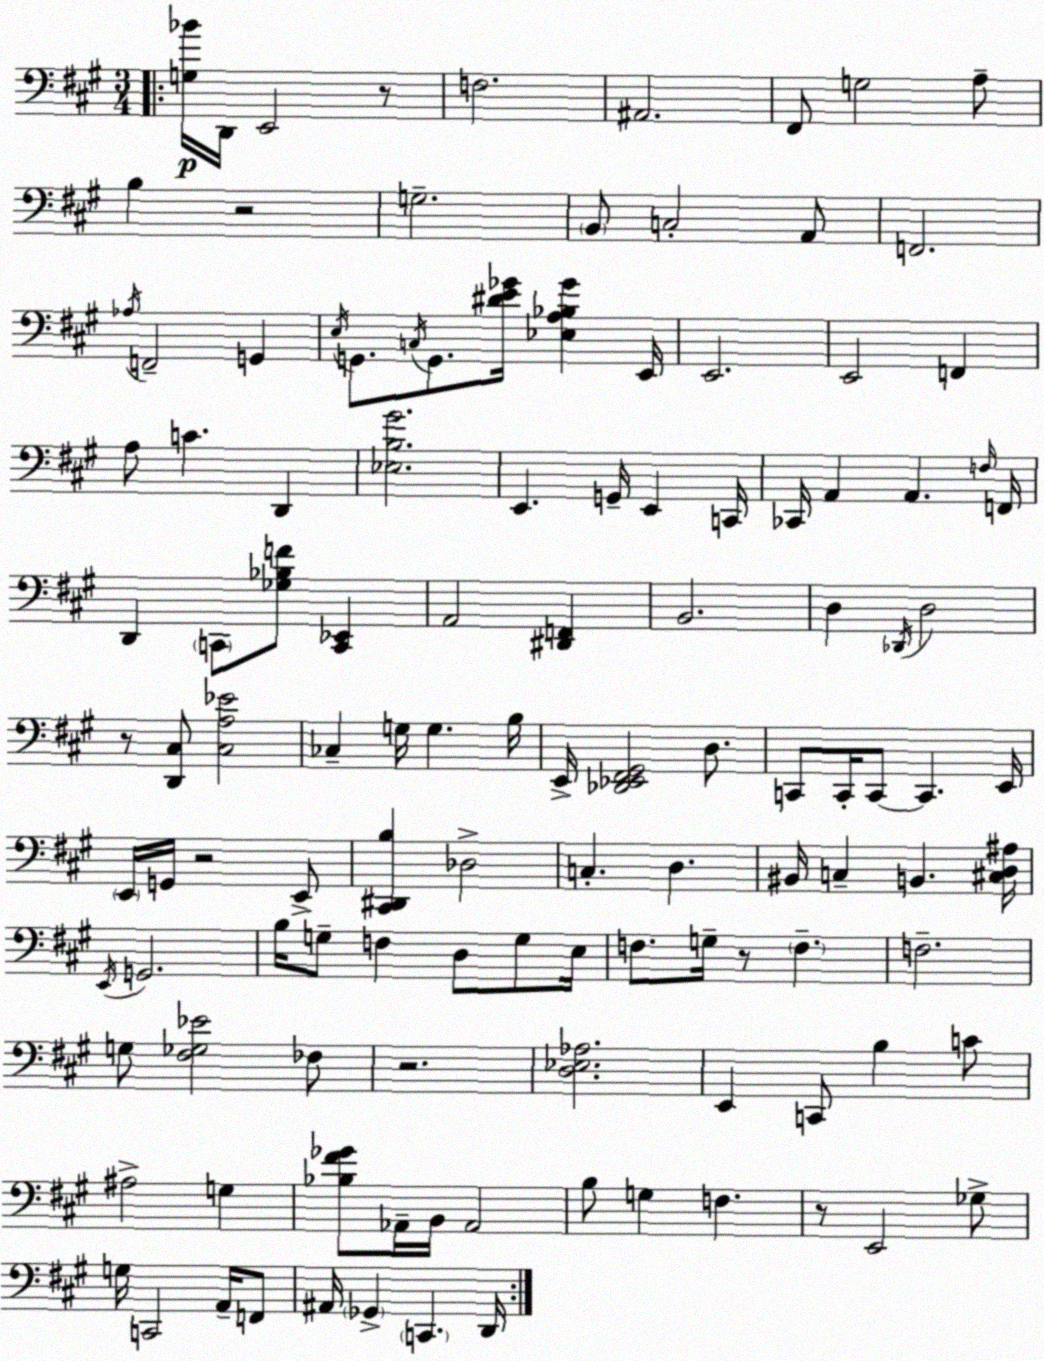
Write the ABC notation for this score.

X:1
T:
M:3/4
L:1/8
K:A clef=bass
|: !p![=G,_B]/2 D,,/2 E,,4 z | =F,6 | ^A,,6 | F,, =G,4 !tenuto!A, |
B,2 z4 | !tenuto!=G,6 | B,, .=C,4 A,, | =F,,6 |
{/_A,/2} !tenuto!=F,,4 =G,,2 | {/E,/2} =G,,3/2 {/=C,/2} =G,,3/2 [^DE_G]/2 [_E,A,_B,_G]2 =E,,/2 | E,,6 | E,,4 =F,,2 |
A, =C3 D,,2 | [_E,B,G]6 | E,,3 !tenuto!=G,,/2 E,,2 =C,,/2 | _C,,/2 A,,2 A,,3 {=F,/2} =F,,/2 |
D,,2 =C,, [_G,_B,=F] [=C,,_E,,]2 | A,,4 [^D,,=F,,]2 | B,,6 | D,2 {/_D,,/2} =D,4 |
z [D,,C,] [C,A,_E]4 | !tenuto!_C,2 =G,/2 =G,3 B,/2 | !accent!E,,/2 [_D,,_E,,F,,G,,]4 =D,3/2 | =C,, .=C,,/2 =C,,- =C,,3 E,,/2 |
E,,/2 =G,,/2 z4 !accent!E,, | [C,,^D,,B,]2 !accent!_D,4 | .=C,3 D,3 | ^B,,/2 !tenuto!=C,2 =B,,3 [^C,D,^A,]/2 |
{/E,,/2} =G,,6 | B,/2 !tenuto!=G, =F,2 D, =G, E,/2 | =F,3/2 !tenuto!=G,/2 z !tenuto!=F,3 | !tenuto!=F,6 |
=G, [F,_G,_E]4 _F, | z6 | [D,_E,_A,]6 | E,,2 =C,, B,2 =C |
!accent!^A,4 =G,2 | [_B,F_G] !tenuto!_A,,/2 =B,,/2 _A,,4 | B, =G,2 =F,3 | z E,,4 !accent!_G, |
=G,/2 =C,,4 !tenuto!A,,/2 =F,, | ^A,,/2 !accent!_G,,2 =C,,3 D,,/2 :|